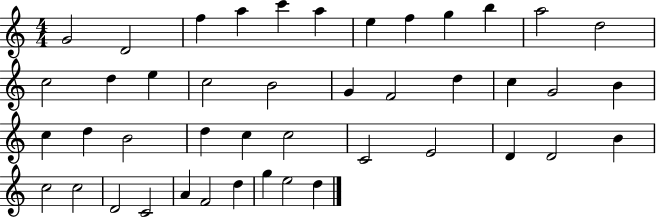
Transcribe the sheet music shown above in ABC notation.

X:1
T:
M:4/4
L:1/8
K:C
G4 D4 | f2 a2 c'2 a2 | e2 f2 g2 b2 | a4 d4 |
c4 d2 e2 | c4 B4 | G2 F4 d2 | c2 G4 B2 |
c2 d2 B4 | d2 c2 c4 | C4 E4 | D2 D4 B2 |
c4 c4 | D4 C4 | A2 F4 d2 | g2 e4 d2 |]